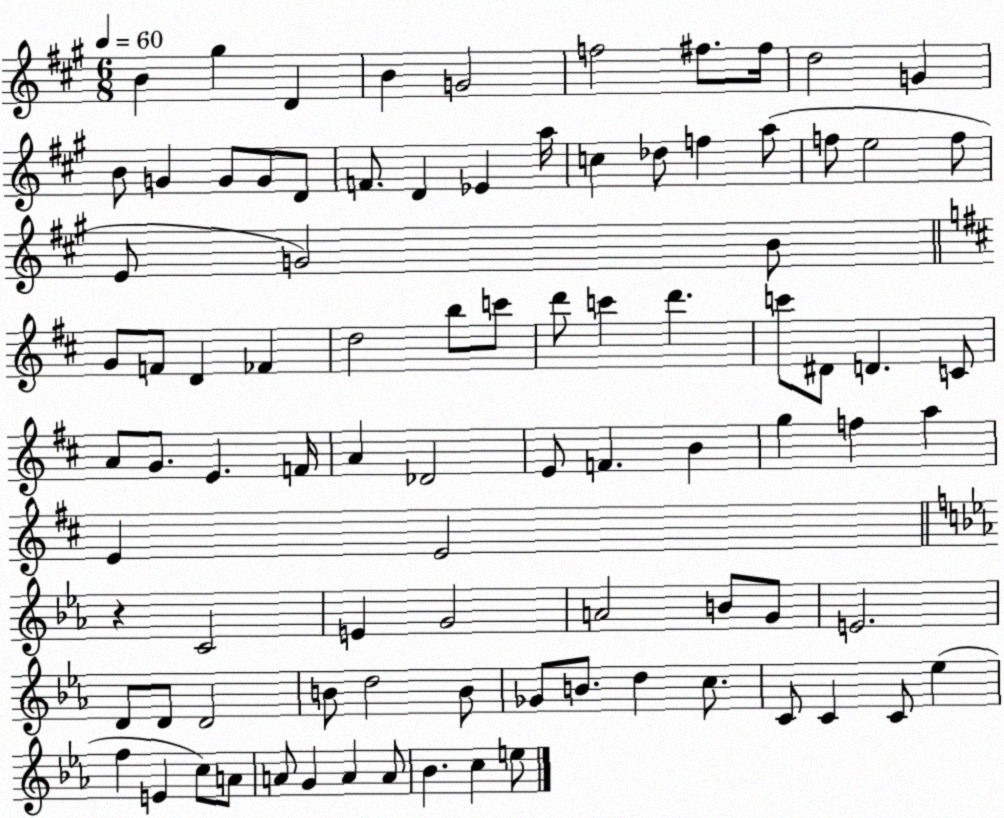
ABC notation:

X:1
T:
M:6/8
L:1/8
Q:1/4=60
K:A
B2 g2 D2 | B2 =G4 | =f4 ^f3/2 ^f/2 | d4 =G2 |
B =G2 =G =G D | =F3/2 D2 _E2 a/2 | =c2 _d =f2 (a | =f e4 =f |
E =G4) B ||
K:D
G =F D2 _F2 | d4 b =c' | d' =c'2 d'3 | =c' ^D =D3 =C |
A G3/2 E3 =F/2 | A2 _D4 | E =F3 B2 | g2 =f2 a2 |
E2 E4 ||
K:Cm
z2 C4 | =E2 G4 | =A4 =B G | =E6 |
D D D4 | =B d4 =B | _G =B3/2 d2 c3/2 | C C2 C (e2 |
f2 =E2 c) =A | =A G2 =A2 =A | B3 c2 =e |]